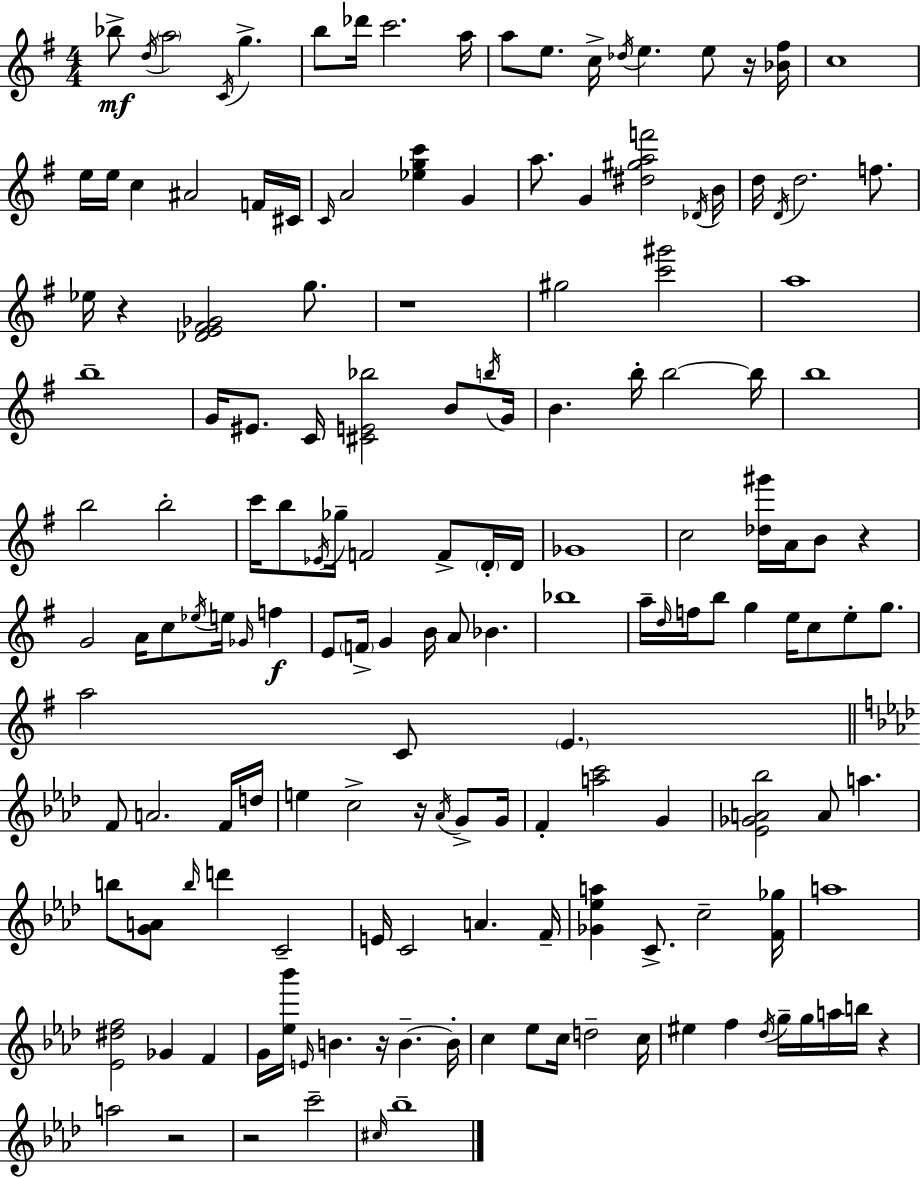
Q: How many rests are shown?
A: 9